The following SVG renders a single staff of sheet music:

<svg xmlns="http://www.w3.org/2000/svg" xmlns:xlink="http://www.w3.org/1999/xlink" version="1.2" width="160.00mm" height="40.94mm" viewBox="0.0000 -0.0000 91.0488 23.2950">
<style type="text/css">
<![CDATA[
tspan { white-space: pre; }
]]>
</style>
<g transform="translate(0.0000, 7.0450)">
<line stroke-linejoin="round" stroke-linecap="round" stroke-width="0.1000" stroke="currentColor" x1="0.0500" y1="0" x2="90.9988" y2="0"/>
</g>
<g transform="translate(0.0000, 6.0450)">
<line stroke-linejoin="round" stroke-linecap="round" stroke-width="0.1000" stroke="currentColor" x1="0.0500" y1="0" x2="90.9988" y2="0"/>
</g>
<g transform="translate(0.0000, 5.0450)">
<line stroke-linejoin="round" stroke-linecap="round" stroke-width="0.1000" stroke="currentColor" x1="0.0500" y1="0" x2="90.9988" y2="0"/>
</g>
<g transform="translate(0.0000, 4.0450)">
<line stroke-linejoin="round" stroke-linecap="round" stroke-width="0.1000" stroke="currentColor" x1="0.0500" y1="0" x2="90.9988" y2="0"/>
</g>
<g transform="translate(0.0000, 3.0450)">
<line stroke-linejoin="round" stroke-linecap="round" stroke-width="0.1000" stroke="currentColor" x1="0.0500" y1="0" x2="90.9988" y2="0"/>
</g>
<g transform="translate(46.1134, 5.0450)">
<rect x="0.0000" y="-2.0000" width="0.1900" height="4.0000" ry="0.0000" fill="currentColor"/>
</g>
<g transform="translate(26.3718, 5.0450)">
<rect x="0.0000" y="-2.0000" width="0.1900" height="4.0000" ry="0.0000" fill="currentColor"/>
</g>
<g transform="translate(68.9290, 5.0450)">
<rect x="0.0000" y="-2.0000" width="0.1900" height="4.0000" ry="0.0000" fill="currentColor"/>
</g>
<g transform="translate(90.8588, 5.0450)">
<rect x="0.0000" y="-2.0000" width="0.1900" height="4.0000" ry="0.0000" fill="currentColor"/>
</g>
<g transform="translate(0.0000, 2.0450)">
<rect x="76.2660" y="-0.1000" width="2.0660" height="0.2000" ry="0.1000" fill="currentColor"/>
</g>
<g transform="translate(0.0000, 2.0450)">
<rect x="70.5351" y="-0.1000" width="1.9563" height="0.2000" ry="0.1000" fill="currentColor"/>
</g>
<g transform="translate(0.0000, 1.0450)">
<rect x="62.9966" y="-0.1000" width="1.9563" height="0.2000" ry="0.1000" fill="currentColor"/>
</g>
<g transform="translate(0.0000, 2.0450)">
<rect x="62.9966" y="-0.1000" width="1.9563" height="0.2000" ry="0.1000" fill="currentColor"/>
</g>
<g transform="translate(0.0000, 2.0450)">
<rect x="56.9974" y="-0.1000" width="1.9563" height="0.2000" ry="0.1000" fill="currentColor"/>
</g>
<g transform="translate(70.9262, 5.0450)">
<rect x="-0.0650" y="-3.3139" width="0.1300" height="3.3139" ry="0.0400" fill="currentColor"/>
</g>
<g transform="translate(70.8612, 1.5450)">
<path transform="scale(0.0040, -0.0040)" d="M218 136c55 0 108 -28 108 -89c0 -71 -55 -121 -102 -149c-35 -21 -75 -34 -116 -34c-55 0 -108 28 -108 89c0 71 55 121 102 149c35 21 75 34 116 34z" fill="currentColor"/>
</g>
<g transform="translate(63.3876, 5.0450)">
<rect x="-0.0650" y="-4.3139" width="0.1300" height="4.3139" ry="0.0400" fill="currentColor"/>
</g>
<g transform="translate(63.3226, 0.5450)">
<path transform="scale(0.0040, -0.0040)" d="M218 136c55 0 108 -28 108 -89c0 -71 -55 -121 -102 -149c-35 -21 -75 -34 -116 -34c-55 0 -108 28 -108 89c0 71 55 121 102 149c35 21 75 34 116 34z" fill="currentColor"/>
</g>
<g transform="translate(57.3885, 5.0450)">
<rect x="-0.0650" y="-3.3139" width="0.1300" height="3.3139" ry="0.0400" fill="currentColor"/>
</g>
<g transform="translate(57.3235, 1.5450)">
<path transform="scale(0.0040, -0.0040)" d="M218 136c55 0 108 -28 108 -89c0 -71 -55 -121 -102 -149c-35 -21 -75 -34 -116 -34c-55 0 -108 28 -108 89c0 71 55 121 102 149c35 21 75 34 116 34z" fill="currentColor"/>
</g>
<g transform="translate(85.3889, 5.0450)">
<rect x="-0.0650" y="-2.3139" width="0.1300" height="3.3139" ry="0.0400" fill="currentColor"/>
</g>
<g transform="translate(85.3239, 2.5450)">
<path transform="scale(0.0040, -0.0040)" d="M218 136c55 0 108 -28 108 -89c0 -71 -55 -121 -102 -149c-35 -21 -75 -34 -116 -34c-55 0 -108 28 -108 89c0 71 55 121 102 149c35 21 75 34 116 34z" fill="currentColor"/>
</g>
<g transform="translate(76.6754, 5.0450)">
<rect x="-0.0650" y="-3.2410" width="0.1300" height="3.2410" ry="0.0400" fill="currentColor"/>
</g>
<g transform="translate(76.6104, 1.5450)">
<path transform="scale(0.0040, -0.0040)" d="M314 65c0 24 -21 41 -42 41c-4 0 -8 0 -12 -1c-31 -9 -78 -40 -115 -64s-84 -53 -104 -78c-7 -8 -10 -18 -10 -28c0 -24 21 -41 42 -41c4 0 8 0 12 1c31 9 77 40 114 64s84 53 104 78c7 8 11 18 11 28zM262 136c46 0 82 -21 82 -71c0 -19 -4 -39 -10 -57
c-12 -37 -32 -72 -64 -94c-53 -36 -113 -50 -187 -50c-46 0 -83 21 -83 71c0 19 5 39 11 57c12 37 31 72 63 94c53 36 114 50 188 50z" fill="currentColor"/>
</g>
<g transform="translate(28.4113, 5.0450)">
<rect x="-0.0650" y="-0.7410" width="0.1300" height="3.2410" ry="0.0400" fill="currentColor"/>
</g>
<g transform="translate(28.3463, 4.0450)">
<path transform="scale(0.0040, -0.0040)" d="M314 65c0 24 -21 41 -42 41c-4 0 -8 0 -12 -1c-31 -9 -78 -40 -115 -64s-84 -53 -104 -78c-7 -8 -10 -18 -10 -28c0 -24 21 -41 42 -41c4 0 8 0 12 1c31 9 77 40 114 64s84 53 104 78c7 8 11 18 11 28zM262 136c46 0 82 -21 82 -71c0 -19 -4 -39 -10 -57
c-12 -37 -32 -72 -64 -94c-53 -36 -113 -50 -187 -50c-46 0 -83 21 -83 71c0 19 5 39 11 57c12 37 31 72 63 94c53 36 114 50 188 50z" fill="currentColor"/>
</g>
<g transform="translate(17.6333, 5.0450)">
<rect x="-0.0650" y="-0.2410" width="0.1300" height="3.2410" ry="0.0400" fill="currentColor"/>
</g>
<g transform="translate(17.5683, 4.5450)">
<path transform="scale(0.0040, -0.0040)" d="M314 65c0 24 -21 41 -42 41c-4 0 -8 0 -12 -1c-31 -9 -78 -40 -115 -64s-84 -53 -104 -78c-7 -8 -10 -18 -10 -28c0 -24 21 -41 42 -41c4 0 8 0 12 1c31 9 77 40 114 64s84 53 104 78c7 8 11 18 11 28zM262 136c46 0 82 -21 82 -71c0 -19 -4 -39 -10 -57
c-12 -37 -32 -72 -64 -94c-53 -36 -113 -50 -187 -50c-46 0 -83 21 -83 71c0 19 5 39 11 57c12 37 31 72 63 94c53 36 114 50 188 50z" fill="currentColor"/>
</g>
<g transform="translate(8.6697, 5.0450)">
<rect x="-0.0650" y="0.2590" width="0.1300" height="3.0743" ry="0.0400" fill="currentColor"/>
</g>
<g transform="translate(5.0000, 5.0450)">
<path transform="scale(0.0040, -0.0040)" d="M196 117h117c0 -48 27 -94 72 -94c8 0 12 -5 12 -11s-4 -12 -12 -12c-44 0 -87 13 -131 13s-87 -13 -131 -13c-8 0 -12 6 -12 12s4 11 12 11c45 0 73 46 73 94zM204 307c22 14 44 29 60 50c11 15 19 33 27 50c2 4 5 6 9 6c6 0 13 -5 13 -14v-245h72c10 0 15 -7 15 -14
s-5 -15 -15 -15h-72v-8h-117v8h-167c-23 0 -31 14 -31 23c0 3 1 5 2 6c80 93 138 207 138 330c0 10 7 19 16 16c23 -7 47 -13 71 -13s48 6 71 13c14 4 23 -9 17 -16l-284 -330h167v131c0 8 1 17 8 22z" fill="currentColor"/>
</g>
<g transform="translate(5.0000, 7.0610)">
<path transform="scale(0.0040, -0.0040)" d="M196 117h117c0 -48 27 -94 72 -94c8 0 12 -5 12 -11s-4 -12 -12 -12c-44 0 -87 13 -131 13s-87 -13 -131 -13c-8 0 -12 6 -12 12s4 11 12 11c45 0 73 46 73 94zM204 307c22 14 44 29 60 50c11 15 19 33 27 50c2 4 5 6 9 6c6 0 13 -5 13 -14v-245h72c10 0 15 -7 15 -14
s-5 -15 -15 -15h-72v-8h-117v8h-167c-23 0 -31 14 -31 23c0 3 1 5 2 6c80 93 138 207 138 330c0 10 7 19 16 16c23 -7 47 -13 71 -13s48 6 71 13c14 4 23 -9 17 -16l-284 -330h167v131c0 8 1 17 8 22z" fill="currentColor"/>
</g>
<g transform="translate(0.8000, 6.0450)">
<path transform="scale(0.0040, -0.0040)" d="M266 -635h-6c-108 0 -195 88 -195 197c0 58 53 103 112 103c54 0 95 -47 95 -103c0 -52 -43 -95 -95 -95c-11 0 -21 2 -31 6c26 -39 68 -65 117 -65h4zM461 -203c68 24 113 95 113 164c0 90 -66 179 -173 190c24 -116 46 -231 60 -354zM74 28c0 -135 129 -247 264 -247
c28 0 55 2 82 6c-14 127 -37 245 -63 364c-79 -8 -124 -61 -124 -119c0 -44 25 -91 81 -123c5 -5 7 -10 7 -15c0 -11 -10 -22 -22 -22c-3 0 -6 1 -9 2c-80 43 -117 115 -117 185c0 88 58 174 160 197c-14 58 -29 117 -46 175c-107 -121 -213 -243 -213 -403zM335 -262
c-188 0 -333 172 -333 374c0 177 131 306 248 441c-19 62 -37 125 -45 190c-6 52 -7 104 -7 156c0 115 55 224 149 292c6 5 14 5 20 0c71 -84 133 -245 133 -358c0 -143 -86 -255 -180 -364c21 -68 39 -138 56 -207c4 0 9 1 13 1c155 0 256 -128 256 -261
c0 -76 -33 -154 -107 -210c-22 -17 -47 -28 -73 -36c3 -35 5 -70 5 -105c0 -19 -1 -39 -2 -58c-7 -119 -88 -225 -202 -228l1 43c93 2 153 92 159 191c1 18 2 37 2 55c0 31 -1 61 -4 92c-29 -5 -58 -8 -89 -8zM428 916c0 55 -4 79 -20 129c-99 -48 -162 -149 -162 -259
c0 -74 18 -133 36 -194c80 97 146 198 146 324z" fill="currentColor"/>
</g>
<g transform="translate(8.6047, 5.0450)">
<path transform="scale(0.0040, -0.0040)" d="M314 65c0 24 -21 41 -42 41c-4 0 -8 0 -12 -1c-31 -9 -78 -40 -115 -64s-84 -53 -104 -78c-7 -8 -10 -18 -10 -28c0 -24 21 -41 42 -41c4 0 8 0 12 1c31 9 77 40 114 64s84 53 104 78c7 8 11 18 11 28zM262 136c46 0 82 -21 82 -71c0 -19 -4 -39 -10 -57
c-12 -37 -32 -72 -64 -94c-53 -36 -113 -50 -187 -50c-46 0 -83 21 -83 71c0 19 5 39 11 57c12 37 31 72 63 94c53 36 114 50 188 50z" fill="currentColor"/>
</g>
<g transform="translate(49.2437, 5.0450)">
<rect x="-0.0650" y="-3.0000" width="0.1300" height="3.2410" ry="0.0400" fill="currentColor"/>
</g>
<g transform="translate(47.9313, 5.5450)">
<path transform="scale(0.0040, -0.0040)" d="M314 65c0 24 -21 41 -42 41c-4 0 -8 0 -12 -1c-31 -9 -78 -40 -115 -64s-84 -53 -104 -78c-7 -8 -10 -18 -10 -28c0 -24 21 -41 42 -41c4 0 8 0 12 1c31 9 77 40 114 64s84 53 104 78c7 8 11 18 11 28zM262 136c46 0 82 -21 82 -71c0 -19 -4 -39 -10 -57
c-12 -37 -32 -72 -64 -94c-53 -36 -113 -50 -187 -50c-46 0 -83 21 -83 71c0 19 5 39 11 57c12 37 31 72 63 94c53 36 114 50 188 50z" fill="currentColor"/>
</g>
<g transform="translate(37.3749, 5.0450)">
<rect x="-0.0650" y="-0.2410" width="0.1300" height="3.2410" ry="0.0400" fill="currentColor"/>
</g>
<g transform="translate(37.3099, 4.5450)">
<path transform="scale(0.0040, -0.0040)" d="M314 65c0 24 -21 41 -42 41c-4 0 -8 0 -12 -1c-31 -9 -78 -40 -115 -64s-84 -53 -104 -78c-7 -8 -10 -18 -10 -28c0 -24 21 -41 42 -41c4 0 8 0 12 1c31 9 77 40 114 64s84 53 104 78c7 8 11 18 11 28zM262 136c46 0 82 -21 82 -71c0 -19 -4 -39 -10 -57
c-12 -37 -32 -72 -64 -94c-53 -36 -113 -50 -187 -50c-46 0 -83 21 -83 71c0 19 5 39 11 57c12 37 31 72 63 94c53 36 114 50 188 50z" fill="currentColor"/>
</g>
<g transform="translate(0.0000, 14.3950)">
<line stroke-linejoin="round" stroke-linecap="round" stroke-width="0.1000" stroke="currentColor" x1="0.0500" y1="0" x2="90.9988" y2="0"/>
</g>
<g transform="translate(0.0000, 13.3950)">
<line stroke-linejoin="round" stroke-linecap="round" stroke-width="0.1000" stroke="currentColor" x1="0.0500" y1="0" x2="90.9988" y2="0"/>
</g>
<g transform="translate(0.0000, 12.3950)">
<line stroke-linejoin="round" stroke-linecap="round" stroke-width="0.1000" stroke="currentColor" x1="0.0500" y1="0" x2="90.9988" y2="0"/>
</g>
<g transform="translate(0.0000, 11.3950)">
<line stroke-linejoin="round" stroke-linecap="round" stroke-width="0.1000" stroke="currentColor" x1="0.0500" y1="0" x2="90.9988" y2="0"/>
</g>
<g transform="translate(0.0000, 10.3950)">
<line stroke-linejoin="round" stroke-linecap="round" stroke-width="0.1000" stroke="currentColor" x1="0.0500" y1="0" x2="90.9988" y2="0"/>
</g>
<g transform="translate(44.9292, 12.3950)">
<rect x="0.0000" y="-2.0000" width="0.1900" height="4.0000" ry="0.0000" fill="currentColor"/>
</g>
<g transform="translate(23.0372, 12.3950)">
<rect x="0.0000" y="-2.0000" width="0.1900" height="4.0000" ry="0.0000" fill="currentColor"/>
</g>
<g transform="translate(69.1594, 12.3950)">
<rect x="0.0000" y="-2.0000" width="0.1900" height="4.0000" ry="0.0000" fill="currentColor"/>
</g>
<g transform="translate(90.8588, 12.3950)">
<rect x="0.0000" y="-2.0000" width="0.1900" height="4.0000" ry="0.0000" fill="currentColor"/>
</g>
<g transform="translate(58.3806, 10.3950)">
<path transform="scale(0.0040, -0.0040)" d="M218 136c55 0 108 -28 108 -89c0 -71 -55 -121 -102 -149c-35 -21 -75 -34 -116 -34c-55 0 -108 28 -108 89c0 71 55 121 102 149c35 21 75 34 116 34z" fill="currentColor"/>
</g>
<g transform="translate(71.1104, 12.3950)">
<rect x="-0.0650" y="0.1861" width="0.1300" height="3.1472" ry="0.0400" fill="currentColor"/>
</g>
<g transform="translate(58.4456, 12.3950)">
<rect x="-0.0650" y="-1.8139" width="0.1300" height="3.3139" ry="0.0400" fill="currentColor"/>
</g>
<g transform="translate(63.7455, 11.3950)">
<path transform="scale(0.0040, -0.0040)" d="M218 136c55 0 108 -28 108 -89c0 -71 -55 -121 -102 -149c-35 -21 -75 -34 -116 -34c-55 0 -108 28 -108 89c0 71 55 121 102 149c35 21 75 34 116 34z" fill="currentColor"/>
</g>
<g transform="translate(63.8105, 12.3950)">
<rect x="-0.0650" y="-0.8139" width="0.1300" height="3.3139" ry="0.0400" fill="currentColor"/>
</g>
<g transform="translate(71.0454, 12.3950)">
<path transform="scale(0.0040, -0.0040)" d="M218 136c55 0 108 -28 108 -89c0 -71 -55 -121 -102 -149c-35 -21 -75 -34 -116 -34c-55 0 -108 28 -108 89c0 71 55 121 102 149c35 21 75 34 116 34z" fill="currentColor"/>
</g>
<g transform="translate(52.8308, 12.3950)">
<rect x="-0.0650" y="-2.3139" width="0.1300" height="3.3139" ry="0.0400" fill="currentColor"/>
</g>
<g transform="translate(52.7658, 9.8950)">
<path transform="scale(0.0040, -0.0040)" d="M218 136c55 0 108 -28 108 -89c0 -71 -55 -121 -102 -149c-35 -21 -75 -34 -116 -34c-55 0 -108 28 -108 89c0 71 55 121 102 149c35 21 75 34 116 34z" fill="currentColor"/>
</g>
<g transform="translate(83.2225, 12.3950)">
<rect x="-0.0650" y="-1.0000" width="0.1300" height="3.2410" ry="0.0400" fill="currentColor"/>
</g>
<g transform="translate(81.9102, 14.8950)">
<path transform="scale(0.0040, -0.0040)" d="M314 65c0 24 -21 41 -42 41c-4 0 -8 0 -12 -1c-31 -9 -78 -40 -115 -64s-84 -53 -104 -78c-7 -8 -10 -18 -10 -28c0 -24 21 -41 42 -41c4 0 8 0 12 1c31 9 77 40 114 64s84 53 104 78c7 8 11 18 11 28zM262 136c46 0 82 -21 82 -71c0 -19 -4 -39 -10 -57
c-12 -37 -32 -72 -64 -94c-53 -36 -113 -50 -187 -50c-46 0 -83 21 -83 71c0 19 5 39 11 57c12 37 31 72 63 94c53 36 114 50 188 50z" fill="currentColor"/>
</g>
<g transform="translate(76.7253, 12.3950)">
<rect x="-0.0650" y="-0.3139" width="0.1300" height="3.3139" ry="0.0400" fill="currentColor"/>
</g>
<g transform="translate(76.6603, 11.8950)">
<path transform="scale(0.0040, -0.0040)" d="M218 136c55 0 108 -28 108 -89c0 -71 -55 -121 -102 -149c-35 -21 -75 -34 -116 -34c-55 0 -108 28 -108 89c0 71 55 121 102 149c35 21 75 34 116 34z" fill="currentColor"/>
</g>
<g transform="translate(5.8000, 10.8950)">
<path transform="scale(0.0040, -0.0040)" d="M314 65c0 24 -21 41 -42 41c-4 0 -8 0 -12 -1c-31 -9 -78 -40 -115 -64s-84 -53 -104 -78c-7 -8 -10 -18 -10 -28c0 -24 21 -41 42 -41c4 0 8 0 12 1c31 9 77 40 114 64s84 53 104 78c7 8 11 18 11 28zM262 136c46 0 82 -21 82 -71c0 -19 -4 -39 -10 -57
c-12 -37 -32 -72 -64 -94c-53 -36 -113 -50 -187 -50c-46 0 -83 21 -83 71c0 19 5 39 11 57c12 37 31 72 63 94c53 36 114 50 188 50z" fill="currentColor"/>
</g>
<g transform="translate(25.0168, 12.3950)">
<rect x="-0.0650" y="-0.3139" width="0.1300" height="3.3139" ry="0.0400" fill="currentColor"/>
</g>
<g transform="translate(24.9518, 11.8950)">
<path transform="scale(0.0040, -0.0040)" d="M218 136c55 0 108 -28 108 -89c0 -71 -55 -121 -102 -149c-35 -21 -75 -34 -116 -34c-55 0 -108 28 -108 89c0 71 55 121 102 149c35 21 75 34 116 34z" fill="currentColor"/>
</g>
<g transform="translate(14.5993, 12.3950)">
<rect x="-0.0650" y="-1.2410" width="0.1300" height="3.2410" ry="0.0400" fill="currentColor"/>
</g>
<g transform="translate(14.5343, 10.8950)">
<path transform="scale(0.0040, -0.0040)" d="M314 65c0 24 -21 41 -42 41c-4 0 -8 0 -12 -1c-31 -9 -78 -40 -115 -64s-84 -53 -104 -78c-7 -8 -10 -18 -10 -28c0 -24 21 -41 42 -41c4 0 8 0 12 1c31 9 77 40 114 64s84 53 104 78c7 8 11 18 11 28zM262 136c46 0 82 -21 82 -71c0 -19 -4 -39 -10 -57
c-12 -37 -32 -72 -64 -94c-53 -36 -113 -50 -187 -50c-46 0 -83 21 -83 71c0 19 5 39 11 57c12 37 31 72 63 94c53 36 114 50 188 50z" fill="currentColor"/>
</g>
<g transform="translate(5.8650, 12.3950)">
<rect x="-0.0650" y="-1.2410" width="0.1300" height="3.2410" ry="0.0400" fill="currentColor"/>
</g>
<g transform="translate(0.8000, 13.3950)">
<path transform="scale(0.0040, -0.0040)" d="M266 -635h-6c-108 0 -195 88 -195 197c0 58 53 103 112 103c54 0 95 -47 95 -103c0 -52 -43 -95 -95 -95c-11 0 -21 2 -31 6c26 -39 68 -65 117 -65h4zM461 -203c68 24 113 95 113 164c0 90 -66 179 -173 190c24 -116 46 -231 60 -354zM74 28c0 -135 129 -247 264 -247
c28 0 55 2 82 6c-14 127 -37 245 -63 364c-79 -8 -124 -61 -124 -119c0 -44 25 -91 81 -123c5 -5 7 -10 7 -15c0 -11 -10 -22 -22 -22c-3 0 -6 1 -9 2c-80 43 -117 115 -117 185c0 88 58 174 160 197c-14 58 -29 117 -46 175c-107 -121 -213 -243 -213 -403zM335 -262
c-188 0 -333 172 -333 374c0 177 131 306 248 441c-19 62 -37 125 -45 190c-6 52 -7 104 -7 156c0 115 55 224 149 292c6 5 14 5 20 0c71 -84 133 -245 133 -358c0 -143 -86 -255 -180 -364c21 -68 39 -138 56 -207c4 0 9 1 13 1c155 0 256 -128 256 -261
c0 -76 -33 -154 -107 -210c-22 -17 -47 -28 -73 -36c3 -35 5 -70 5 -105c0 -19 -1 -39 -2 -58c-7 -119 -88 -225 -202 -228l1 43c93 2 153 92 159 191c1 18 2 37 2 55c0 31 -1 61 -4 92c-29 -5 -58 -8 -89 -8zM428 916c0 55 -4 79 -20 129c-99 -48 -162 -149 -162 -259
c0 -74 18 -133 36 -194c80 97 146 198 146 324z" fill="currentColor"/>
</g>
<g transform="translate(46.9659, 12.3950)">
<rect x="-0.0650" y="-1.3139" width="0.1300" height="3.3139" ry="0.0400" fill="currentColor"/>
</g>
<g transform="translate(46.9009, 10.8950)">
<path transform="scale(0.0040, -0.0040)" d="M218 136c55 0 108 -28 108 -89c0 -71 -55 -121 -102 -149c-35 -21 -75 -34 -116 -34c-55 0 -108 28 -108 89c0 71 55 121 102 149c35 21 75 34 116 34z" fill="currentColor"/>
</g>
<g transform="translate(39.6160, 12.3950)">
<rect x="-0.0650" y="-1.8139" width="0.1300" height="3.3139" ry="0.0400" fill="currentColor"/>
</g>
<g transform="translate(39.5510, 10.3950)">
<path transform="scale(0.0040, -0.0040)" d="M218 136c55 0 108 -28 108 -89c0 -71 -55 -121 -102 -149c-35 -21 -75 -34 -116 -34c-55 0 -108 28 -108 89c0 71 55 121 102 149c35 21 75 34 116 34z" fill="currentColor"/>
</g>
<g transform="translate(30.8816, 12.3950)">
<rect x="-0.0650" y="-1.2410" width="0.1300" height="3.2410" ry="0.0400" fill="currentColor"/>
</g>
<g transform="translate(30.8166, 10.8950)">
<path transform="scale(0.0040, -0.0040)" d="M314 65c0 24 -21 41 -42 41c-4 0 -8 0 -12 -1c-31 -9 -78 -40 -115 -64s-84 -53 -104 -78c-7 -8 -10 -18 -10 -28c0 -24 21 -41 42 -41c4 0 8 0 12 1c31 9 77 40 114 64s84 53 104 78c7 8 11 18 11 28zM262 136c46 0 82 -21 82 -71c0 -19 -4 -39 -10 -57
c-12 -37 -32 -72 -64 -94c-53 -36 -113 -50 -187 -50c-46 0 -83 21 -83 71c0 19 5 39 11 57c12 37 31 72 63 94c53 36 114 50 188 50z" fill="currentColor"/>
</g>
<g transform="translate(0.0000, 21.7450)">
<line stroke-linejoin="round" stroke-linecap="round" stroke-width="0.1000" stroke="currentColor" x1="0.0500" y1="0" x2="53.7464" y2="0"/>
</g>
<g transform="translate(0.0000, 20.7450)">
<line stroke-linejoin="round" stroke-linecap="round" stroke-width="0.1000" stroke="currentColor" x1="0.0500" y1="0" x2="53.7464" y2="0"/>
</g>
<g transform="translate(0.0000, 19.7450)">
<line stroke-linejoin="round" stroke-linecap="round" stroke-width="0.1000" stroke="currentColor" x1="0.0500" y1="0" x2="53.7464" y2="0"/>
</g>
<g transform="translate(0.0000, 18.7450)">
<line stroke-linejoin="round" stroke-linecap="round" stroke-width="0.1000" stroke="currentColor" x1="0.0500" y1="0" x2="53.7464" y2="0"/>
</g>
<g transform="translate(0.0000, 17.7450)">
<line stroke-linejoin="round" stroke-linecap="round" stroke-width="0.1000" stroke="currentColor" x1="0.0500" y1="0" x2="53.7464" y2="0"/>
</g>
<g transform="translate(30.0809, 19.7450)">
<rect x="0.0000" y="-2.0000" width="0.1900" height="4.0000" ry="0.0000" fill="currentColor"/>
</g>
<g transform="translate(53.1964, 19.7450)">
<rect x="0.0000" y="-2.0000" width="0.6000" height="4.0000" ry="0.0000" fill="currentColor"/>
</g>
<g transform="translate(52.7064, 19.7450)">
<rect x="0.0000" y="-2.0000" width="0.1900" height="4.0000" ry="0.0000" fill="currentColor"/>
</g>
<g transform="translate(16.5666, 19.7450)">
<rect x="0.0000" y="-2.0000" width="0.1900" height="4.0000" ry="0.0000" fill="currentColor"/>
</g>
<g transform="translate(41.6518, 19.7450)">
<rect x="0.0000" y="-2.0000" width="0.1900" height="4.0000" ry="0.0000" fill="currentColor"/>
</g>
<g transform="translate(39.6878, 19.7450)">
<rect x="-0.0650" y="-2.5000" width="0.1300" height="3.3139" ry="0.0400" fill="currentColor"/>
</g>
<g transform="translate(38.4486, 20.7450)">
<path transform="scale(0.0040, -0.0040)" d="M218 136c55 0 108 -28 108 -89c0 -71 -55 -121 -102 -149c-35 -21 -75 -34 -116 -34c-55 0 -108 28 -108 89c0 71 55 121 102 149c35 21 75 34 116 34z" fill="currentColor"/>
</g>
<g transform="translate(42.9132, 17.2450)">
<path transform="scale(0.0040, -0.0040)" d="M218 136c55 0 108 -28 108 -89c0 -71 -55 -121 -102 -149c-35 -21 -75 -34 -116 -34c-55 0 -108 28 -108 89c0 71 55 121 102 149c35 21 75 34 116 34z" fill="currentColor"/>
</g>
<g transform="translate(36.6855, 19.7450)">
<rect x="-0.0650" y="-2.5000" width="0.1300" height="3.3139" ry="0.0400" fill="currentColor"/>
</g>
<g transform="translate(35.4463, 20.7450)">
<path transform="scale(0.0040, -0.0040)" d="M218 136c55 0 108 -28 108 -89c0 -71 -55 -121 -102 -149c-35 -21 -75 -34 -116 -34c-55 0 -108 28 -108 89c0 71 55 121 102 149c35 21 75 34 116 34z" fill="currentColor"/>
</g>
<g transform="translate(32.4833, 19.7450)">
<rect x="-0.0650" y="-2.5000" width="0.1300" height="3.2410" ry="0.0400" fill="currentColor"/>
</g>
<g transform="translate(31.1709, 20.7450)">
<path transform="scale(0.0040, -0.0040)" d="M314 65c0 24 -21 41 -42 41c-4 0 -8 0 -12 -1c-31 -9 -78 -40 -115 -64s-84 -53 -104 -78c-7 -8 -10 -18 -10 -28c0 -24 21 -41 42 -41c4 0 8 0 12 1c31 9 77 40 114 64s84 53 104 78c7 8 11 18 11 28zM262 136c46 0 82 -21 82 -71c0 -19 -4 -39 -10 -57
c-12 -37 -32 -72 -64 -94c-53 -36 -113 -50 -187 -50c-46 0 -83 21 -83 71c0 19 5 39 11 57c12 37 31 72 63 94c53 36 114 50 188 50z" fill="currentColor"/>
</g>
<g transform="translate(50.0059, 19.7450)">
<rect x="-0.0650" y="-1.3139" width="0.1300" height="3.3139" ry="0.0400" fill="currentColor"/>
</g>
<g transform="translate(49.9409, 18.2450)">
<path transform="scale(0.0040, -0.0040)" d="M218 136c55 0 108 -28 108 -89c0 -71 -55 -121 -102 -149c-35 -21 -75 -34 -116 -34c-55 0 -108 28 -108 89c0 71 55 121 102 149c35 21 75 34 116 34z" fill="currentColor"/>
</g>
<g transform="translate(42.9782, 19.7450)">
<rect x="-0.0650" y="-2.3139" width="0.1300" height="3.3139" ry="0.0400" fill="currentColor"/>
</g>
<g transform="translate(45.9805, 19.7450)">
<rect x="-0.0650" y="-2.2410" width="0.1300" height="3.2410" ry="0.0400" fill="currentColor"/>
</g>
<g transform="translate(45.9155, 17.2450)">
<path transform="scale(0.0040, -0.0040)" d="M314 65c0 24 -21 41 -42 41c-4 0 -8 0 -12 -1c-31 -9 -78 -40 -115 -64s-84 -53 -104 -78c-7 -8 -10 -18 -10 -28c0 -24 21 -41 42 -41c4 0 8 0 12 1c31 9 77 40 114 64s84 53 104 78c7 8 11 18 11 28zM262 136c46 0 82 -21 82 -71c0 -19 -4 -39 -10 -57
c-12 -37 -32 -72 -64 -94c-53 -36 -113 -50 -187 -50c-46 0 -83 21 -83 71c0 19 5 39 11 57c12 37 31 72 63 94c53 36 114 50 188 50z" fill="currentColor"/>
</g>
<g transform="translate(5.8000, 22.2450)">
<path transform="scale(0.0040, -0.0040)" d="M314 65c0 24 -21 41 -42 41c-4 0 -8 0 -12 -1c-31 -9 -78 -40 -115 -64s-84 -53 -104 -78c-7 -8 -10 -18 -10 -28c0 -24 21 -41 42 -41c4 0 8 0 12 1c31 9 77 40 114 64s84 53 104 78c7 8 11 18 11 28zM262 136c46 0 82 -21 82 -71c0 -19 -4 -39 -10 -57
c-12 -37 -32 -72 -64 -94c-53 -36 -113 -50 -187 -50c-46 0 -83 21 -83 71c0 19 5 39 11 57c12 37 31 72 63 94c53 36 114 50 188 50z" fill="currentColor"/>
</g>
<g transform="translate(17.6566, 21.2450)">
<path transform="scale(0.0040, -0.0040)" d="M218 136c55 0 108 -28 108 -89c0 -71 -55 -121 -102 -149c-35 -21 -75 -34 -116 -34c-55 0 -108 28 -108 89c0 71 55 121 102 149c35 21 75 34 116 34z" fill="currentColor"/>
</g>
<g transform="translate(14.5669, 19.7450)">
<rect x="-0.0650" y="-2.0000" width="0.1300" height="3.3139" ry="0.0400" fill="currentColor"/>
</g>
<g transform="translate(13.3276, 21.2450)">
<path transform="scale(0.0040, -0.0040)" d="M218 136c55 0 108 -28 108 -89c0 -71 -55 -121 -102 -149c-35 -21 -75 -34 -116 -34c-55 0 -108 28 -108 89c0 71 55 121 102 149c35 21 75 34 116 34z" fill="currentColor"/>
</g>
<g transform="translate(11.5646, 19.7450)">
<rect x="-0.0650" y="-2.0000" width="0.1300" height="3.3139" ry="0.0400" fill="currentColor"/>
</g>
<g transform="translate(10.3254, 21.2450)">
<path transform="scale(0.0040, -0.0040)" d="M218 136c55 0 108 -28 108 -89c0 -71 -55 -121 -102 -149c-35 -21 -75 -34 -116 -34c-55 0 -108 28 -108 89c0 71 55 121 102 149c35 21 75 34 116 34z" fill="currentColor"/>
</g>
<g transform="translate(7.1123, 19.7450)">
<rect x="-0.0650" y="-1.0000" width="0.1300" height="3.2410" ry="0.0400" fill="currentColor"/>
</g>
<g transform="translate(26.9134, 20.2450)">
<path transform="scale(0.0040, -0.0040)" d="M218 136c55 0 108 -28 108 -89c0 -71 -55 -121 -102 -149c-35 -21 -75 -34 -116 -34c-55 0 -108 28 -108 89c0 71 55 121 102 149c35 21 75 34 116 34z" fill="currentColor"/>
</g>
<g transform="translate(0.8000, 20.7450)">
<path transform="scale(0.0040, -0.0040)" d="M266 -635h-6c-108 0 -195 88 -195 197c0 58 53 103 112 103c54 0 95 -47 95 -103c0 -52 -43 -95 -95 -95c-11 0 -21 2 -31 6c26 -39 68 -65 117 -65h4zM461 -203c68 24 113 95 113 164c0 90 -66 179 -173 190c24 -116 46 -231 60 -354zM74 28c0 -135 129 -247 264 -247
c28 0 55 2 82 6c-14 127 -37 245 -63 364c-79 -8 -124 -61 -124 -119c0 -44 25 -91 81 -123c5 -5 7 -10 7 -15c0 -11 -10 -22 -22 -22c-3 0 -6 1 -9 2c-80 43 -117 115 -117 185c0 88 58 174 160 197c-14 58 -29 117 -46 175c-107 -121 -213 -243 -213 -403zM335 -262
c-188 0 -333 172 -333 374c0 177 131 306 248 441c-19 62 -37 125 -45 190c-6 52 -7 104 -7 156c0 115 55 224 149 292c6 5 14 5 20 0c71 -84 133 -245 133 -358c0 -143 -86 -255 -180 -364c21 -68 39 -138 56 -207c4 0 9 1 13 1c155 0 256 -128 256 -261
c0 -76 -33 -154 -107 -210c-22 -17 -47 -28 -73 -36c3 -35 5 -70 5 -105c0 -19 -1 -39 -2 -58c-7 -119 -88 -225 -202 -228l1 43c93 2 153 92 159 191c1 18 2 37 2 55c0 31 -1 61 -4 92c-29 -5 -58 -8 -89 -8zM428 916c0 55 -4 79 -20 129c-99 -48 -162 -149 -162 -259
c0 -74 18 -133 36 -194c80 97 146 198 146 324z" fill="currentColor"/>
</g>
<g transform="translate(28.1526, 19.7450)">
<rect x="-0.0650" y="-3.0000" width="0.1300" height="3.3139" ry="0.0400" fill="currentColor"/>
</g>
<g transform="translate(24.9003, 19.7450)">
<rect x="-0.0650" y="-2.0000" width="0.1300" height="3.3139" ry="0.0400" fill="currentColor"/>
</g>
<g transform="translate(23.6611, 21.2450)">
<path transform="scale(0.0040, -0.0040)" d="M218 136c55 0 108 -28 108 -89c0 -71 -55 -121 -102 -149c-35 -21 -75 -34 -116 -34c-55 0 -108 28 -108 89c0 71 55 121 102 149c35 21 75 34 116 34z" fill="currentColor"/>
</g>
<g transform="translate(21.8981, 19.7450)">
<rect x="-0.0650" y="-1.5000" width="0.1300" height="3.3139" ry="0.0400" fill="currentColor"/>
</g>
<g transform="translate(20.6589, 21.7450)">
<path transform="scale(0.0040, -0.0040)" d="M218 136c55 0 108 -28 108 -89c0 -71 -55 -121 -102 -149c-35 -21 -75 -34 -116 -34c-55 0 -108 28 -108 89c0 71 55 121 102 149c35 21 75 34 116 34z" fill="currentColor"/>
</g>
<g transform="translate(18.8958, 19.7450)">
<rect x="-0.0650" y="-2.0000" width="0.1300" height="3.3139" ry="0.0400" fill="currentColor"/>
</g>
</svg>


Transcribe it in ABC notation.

X:1
T:
M:4/4
L:1/8
K:C
B4 c4 | d4 c4 | A4 b2 d'2 | b2 b4 g2 |
e4 e4 | c2 e4 f2 | e2 g2 f2 d2 | B2 c2 D4 |
D4 F2 F2 | F2 E2 F2 A2 | G4 G2 G2 | g2 g4 e2 |]